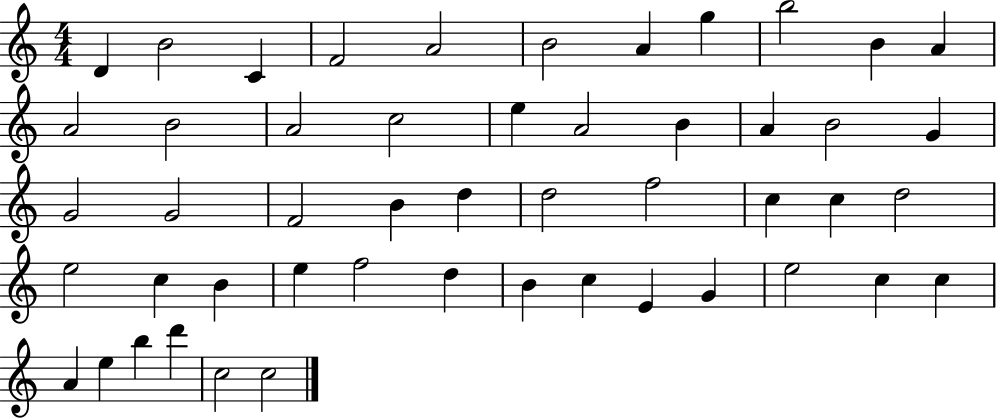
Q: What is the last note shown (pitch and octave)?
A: C5